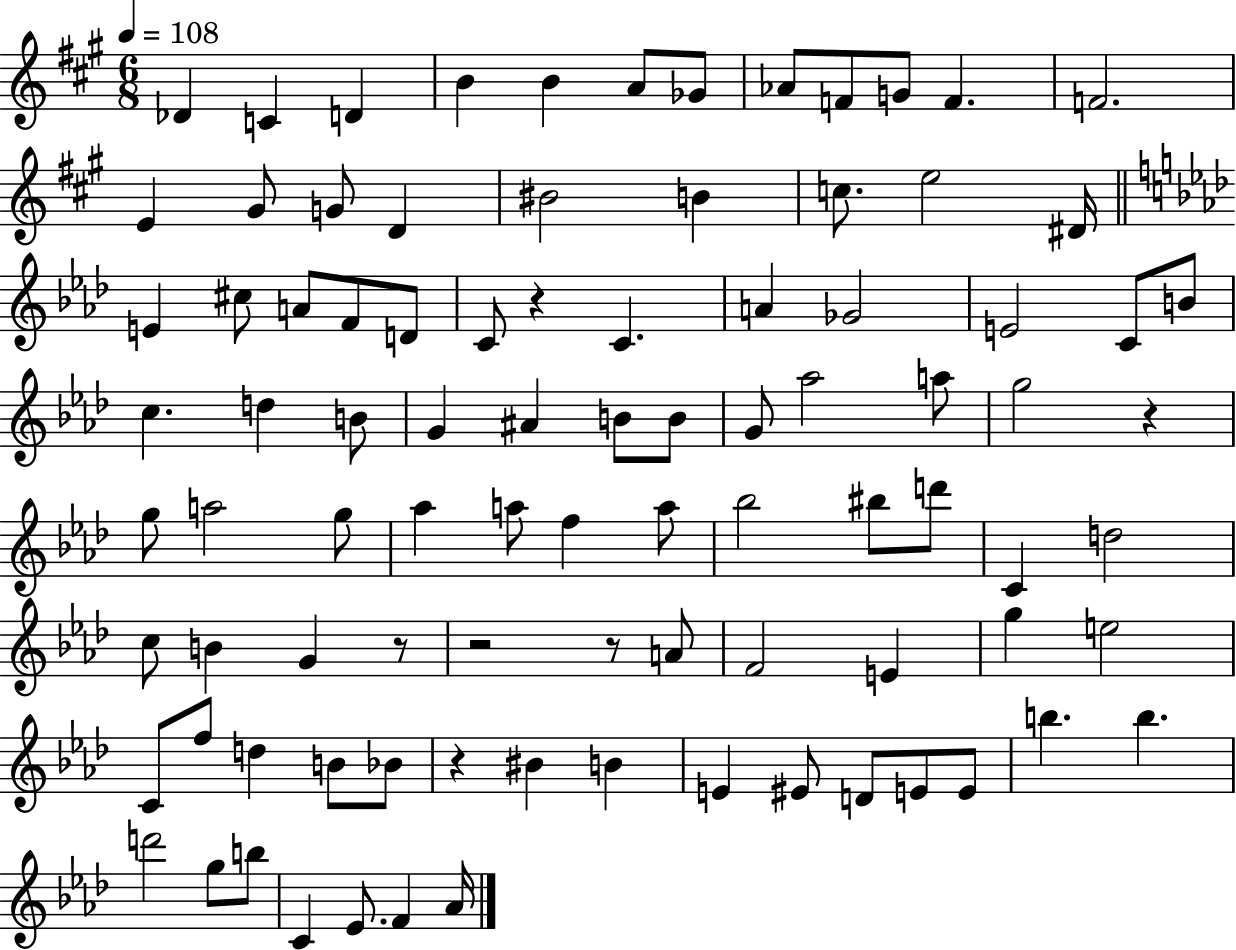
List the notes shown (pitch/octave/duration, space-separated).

Db4/q C4/q D4/q B4/q B4/q A4/e Gb4/e Ab4/e F4/e G4/e F4/q. F4/h. E4/q G#4/e G4/e D4/q B#4/h B4/q C5/e. E5/h D#4/s E4/q C#5/e A4/e F4/e D4/e C4/e R/q C4/q. A4/q Gb4/h E4/h C4/e B4/e C5/q. D5/q B4/e G4/q A#4/q B4/e B4/e G4/e Ab5/h A5/e G5/h R/q G5/e A5/h G5/e Ab5/q A5/e F5/q A5/e Bb5/h B#5/e D6/e C4/q D5/h C5/e B4/q G4/q R/e R/h R/e A4/e F4/h E4/q G5/q E5/h C4/e F5/e D5/q B4/e Bb4/e R/q B#4/q B4/q E4/q E#4/e D4/e E4/e E4/e B5/q. B5/q. D6/h G5/e B5/e C4/q Eb4/e. F4/q Ab4/s